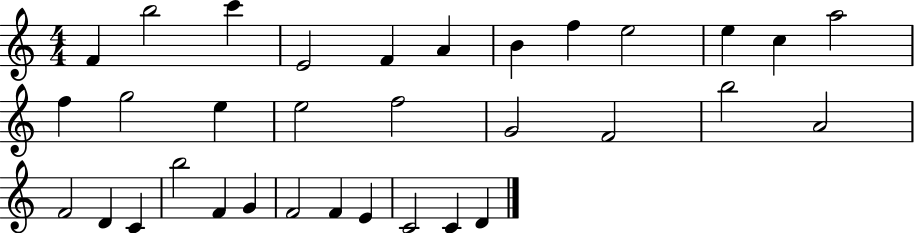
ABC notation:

X:1
T:
M:4/4
L:1/8
K:C
F2 b4 c'2 | E4 F2 A2 | B2 f2 e4 | e2 c2 a4 |
f2 g4 e2 | e4 f4 | G4 F4 | b4 A4 |
F4 D2 C2 | b4 F2 G2 | F4 F2 E2 | C4 C2 D2 |]